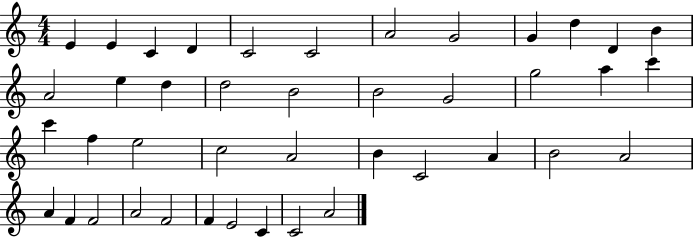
X:1
T:
M:4/4
L:1/8
K:C
E2 E2 C2 D2 | C4 C4 | A4 G4 | G2 d2 D2 B2 |
A4 e2 d2 | d4 B4 | B4 G4 | g4 a2 c'2 |
c'2 f2 e4 | c4 A4 | B2 C4 A2 | B4 A4 |
A2 F2 F4 | A4 F4 | F2 E4 C2 | C4 A4 |]